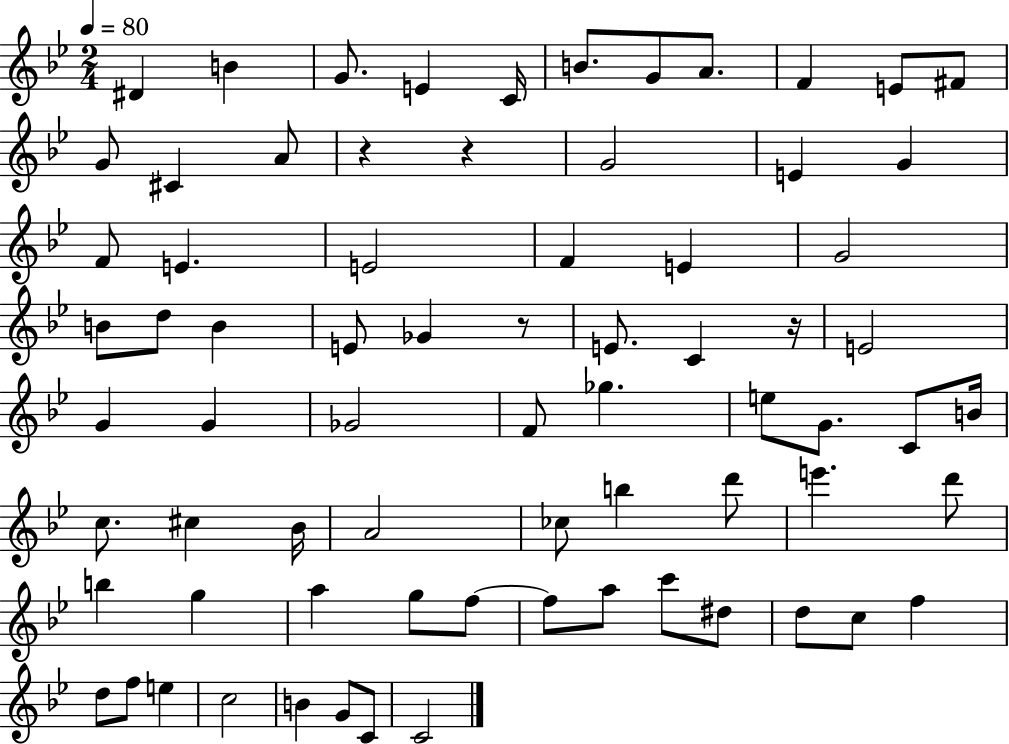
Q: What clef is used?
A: treble